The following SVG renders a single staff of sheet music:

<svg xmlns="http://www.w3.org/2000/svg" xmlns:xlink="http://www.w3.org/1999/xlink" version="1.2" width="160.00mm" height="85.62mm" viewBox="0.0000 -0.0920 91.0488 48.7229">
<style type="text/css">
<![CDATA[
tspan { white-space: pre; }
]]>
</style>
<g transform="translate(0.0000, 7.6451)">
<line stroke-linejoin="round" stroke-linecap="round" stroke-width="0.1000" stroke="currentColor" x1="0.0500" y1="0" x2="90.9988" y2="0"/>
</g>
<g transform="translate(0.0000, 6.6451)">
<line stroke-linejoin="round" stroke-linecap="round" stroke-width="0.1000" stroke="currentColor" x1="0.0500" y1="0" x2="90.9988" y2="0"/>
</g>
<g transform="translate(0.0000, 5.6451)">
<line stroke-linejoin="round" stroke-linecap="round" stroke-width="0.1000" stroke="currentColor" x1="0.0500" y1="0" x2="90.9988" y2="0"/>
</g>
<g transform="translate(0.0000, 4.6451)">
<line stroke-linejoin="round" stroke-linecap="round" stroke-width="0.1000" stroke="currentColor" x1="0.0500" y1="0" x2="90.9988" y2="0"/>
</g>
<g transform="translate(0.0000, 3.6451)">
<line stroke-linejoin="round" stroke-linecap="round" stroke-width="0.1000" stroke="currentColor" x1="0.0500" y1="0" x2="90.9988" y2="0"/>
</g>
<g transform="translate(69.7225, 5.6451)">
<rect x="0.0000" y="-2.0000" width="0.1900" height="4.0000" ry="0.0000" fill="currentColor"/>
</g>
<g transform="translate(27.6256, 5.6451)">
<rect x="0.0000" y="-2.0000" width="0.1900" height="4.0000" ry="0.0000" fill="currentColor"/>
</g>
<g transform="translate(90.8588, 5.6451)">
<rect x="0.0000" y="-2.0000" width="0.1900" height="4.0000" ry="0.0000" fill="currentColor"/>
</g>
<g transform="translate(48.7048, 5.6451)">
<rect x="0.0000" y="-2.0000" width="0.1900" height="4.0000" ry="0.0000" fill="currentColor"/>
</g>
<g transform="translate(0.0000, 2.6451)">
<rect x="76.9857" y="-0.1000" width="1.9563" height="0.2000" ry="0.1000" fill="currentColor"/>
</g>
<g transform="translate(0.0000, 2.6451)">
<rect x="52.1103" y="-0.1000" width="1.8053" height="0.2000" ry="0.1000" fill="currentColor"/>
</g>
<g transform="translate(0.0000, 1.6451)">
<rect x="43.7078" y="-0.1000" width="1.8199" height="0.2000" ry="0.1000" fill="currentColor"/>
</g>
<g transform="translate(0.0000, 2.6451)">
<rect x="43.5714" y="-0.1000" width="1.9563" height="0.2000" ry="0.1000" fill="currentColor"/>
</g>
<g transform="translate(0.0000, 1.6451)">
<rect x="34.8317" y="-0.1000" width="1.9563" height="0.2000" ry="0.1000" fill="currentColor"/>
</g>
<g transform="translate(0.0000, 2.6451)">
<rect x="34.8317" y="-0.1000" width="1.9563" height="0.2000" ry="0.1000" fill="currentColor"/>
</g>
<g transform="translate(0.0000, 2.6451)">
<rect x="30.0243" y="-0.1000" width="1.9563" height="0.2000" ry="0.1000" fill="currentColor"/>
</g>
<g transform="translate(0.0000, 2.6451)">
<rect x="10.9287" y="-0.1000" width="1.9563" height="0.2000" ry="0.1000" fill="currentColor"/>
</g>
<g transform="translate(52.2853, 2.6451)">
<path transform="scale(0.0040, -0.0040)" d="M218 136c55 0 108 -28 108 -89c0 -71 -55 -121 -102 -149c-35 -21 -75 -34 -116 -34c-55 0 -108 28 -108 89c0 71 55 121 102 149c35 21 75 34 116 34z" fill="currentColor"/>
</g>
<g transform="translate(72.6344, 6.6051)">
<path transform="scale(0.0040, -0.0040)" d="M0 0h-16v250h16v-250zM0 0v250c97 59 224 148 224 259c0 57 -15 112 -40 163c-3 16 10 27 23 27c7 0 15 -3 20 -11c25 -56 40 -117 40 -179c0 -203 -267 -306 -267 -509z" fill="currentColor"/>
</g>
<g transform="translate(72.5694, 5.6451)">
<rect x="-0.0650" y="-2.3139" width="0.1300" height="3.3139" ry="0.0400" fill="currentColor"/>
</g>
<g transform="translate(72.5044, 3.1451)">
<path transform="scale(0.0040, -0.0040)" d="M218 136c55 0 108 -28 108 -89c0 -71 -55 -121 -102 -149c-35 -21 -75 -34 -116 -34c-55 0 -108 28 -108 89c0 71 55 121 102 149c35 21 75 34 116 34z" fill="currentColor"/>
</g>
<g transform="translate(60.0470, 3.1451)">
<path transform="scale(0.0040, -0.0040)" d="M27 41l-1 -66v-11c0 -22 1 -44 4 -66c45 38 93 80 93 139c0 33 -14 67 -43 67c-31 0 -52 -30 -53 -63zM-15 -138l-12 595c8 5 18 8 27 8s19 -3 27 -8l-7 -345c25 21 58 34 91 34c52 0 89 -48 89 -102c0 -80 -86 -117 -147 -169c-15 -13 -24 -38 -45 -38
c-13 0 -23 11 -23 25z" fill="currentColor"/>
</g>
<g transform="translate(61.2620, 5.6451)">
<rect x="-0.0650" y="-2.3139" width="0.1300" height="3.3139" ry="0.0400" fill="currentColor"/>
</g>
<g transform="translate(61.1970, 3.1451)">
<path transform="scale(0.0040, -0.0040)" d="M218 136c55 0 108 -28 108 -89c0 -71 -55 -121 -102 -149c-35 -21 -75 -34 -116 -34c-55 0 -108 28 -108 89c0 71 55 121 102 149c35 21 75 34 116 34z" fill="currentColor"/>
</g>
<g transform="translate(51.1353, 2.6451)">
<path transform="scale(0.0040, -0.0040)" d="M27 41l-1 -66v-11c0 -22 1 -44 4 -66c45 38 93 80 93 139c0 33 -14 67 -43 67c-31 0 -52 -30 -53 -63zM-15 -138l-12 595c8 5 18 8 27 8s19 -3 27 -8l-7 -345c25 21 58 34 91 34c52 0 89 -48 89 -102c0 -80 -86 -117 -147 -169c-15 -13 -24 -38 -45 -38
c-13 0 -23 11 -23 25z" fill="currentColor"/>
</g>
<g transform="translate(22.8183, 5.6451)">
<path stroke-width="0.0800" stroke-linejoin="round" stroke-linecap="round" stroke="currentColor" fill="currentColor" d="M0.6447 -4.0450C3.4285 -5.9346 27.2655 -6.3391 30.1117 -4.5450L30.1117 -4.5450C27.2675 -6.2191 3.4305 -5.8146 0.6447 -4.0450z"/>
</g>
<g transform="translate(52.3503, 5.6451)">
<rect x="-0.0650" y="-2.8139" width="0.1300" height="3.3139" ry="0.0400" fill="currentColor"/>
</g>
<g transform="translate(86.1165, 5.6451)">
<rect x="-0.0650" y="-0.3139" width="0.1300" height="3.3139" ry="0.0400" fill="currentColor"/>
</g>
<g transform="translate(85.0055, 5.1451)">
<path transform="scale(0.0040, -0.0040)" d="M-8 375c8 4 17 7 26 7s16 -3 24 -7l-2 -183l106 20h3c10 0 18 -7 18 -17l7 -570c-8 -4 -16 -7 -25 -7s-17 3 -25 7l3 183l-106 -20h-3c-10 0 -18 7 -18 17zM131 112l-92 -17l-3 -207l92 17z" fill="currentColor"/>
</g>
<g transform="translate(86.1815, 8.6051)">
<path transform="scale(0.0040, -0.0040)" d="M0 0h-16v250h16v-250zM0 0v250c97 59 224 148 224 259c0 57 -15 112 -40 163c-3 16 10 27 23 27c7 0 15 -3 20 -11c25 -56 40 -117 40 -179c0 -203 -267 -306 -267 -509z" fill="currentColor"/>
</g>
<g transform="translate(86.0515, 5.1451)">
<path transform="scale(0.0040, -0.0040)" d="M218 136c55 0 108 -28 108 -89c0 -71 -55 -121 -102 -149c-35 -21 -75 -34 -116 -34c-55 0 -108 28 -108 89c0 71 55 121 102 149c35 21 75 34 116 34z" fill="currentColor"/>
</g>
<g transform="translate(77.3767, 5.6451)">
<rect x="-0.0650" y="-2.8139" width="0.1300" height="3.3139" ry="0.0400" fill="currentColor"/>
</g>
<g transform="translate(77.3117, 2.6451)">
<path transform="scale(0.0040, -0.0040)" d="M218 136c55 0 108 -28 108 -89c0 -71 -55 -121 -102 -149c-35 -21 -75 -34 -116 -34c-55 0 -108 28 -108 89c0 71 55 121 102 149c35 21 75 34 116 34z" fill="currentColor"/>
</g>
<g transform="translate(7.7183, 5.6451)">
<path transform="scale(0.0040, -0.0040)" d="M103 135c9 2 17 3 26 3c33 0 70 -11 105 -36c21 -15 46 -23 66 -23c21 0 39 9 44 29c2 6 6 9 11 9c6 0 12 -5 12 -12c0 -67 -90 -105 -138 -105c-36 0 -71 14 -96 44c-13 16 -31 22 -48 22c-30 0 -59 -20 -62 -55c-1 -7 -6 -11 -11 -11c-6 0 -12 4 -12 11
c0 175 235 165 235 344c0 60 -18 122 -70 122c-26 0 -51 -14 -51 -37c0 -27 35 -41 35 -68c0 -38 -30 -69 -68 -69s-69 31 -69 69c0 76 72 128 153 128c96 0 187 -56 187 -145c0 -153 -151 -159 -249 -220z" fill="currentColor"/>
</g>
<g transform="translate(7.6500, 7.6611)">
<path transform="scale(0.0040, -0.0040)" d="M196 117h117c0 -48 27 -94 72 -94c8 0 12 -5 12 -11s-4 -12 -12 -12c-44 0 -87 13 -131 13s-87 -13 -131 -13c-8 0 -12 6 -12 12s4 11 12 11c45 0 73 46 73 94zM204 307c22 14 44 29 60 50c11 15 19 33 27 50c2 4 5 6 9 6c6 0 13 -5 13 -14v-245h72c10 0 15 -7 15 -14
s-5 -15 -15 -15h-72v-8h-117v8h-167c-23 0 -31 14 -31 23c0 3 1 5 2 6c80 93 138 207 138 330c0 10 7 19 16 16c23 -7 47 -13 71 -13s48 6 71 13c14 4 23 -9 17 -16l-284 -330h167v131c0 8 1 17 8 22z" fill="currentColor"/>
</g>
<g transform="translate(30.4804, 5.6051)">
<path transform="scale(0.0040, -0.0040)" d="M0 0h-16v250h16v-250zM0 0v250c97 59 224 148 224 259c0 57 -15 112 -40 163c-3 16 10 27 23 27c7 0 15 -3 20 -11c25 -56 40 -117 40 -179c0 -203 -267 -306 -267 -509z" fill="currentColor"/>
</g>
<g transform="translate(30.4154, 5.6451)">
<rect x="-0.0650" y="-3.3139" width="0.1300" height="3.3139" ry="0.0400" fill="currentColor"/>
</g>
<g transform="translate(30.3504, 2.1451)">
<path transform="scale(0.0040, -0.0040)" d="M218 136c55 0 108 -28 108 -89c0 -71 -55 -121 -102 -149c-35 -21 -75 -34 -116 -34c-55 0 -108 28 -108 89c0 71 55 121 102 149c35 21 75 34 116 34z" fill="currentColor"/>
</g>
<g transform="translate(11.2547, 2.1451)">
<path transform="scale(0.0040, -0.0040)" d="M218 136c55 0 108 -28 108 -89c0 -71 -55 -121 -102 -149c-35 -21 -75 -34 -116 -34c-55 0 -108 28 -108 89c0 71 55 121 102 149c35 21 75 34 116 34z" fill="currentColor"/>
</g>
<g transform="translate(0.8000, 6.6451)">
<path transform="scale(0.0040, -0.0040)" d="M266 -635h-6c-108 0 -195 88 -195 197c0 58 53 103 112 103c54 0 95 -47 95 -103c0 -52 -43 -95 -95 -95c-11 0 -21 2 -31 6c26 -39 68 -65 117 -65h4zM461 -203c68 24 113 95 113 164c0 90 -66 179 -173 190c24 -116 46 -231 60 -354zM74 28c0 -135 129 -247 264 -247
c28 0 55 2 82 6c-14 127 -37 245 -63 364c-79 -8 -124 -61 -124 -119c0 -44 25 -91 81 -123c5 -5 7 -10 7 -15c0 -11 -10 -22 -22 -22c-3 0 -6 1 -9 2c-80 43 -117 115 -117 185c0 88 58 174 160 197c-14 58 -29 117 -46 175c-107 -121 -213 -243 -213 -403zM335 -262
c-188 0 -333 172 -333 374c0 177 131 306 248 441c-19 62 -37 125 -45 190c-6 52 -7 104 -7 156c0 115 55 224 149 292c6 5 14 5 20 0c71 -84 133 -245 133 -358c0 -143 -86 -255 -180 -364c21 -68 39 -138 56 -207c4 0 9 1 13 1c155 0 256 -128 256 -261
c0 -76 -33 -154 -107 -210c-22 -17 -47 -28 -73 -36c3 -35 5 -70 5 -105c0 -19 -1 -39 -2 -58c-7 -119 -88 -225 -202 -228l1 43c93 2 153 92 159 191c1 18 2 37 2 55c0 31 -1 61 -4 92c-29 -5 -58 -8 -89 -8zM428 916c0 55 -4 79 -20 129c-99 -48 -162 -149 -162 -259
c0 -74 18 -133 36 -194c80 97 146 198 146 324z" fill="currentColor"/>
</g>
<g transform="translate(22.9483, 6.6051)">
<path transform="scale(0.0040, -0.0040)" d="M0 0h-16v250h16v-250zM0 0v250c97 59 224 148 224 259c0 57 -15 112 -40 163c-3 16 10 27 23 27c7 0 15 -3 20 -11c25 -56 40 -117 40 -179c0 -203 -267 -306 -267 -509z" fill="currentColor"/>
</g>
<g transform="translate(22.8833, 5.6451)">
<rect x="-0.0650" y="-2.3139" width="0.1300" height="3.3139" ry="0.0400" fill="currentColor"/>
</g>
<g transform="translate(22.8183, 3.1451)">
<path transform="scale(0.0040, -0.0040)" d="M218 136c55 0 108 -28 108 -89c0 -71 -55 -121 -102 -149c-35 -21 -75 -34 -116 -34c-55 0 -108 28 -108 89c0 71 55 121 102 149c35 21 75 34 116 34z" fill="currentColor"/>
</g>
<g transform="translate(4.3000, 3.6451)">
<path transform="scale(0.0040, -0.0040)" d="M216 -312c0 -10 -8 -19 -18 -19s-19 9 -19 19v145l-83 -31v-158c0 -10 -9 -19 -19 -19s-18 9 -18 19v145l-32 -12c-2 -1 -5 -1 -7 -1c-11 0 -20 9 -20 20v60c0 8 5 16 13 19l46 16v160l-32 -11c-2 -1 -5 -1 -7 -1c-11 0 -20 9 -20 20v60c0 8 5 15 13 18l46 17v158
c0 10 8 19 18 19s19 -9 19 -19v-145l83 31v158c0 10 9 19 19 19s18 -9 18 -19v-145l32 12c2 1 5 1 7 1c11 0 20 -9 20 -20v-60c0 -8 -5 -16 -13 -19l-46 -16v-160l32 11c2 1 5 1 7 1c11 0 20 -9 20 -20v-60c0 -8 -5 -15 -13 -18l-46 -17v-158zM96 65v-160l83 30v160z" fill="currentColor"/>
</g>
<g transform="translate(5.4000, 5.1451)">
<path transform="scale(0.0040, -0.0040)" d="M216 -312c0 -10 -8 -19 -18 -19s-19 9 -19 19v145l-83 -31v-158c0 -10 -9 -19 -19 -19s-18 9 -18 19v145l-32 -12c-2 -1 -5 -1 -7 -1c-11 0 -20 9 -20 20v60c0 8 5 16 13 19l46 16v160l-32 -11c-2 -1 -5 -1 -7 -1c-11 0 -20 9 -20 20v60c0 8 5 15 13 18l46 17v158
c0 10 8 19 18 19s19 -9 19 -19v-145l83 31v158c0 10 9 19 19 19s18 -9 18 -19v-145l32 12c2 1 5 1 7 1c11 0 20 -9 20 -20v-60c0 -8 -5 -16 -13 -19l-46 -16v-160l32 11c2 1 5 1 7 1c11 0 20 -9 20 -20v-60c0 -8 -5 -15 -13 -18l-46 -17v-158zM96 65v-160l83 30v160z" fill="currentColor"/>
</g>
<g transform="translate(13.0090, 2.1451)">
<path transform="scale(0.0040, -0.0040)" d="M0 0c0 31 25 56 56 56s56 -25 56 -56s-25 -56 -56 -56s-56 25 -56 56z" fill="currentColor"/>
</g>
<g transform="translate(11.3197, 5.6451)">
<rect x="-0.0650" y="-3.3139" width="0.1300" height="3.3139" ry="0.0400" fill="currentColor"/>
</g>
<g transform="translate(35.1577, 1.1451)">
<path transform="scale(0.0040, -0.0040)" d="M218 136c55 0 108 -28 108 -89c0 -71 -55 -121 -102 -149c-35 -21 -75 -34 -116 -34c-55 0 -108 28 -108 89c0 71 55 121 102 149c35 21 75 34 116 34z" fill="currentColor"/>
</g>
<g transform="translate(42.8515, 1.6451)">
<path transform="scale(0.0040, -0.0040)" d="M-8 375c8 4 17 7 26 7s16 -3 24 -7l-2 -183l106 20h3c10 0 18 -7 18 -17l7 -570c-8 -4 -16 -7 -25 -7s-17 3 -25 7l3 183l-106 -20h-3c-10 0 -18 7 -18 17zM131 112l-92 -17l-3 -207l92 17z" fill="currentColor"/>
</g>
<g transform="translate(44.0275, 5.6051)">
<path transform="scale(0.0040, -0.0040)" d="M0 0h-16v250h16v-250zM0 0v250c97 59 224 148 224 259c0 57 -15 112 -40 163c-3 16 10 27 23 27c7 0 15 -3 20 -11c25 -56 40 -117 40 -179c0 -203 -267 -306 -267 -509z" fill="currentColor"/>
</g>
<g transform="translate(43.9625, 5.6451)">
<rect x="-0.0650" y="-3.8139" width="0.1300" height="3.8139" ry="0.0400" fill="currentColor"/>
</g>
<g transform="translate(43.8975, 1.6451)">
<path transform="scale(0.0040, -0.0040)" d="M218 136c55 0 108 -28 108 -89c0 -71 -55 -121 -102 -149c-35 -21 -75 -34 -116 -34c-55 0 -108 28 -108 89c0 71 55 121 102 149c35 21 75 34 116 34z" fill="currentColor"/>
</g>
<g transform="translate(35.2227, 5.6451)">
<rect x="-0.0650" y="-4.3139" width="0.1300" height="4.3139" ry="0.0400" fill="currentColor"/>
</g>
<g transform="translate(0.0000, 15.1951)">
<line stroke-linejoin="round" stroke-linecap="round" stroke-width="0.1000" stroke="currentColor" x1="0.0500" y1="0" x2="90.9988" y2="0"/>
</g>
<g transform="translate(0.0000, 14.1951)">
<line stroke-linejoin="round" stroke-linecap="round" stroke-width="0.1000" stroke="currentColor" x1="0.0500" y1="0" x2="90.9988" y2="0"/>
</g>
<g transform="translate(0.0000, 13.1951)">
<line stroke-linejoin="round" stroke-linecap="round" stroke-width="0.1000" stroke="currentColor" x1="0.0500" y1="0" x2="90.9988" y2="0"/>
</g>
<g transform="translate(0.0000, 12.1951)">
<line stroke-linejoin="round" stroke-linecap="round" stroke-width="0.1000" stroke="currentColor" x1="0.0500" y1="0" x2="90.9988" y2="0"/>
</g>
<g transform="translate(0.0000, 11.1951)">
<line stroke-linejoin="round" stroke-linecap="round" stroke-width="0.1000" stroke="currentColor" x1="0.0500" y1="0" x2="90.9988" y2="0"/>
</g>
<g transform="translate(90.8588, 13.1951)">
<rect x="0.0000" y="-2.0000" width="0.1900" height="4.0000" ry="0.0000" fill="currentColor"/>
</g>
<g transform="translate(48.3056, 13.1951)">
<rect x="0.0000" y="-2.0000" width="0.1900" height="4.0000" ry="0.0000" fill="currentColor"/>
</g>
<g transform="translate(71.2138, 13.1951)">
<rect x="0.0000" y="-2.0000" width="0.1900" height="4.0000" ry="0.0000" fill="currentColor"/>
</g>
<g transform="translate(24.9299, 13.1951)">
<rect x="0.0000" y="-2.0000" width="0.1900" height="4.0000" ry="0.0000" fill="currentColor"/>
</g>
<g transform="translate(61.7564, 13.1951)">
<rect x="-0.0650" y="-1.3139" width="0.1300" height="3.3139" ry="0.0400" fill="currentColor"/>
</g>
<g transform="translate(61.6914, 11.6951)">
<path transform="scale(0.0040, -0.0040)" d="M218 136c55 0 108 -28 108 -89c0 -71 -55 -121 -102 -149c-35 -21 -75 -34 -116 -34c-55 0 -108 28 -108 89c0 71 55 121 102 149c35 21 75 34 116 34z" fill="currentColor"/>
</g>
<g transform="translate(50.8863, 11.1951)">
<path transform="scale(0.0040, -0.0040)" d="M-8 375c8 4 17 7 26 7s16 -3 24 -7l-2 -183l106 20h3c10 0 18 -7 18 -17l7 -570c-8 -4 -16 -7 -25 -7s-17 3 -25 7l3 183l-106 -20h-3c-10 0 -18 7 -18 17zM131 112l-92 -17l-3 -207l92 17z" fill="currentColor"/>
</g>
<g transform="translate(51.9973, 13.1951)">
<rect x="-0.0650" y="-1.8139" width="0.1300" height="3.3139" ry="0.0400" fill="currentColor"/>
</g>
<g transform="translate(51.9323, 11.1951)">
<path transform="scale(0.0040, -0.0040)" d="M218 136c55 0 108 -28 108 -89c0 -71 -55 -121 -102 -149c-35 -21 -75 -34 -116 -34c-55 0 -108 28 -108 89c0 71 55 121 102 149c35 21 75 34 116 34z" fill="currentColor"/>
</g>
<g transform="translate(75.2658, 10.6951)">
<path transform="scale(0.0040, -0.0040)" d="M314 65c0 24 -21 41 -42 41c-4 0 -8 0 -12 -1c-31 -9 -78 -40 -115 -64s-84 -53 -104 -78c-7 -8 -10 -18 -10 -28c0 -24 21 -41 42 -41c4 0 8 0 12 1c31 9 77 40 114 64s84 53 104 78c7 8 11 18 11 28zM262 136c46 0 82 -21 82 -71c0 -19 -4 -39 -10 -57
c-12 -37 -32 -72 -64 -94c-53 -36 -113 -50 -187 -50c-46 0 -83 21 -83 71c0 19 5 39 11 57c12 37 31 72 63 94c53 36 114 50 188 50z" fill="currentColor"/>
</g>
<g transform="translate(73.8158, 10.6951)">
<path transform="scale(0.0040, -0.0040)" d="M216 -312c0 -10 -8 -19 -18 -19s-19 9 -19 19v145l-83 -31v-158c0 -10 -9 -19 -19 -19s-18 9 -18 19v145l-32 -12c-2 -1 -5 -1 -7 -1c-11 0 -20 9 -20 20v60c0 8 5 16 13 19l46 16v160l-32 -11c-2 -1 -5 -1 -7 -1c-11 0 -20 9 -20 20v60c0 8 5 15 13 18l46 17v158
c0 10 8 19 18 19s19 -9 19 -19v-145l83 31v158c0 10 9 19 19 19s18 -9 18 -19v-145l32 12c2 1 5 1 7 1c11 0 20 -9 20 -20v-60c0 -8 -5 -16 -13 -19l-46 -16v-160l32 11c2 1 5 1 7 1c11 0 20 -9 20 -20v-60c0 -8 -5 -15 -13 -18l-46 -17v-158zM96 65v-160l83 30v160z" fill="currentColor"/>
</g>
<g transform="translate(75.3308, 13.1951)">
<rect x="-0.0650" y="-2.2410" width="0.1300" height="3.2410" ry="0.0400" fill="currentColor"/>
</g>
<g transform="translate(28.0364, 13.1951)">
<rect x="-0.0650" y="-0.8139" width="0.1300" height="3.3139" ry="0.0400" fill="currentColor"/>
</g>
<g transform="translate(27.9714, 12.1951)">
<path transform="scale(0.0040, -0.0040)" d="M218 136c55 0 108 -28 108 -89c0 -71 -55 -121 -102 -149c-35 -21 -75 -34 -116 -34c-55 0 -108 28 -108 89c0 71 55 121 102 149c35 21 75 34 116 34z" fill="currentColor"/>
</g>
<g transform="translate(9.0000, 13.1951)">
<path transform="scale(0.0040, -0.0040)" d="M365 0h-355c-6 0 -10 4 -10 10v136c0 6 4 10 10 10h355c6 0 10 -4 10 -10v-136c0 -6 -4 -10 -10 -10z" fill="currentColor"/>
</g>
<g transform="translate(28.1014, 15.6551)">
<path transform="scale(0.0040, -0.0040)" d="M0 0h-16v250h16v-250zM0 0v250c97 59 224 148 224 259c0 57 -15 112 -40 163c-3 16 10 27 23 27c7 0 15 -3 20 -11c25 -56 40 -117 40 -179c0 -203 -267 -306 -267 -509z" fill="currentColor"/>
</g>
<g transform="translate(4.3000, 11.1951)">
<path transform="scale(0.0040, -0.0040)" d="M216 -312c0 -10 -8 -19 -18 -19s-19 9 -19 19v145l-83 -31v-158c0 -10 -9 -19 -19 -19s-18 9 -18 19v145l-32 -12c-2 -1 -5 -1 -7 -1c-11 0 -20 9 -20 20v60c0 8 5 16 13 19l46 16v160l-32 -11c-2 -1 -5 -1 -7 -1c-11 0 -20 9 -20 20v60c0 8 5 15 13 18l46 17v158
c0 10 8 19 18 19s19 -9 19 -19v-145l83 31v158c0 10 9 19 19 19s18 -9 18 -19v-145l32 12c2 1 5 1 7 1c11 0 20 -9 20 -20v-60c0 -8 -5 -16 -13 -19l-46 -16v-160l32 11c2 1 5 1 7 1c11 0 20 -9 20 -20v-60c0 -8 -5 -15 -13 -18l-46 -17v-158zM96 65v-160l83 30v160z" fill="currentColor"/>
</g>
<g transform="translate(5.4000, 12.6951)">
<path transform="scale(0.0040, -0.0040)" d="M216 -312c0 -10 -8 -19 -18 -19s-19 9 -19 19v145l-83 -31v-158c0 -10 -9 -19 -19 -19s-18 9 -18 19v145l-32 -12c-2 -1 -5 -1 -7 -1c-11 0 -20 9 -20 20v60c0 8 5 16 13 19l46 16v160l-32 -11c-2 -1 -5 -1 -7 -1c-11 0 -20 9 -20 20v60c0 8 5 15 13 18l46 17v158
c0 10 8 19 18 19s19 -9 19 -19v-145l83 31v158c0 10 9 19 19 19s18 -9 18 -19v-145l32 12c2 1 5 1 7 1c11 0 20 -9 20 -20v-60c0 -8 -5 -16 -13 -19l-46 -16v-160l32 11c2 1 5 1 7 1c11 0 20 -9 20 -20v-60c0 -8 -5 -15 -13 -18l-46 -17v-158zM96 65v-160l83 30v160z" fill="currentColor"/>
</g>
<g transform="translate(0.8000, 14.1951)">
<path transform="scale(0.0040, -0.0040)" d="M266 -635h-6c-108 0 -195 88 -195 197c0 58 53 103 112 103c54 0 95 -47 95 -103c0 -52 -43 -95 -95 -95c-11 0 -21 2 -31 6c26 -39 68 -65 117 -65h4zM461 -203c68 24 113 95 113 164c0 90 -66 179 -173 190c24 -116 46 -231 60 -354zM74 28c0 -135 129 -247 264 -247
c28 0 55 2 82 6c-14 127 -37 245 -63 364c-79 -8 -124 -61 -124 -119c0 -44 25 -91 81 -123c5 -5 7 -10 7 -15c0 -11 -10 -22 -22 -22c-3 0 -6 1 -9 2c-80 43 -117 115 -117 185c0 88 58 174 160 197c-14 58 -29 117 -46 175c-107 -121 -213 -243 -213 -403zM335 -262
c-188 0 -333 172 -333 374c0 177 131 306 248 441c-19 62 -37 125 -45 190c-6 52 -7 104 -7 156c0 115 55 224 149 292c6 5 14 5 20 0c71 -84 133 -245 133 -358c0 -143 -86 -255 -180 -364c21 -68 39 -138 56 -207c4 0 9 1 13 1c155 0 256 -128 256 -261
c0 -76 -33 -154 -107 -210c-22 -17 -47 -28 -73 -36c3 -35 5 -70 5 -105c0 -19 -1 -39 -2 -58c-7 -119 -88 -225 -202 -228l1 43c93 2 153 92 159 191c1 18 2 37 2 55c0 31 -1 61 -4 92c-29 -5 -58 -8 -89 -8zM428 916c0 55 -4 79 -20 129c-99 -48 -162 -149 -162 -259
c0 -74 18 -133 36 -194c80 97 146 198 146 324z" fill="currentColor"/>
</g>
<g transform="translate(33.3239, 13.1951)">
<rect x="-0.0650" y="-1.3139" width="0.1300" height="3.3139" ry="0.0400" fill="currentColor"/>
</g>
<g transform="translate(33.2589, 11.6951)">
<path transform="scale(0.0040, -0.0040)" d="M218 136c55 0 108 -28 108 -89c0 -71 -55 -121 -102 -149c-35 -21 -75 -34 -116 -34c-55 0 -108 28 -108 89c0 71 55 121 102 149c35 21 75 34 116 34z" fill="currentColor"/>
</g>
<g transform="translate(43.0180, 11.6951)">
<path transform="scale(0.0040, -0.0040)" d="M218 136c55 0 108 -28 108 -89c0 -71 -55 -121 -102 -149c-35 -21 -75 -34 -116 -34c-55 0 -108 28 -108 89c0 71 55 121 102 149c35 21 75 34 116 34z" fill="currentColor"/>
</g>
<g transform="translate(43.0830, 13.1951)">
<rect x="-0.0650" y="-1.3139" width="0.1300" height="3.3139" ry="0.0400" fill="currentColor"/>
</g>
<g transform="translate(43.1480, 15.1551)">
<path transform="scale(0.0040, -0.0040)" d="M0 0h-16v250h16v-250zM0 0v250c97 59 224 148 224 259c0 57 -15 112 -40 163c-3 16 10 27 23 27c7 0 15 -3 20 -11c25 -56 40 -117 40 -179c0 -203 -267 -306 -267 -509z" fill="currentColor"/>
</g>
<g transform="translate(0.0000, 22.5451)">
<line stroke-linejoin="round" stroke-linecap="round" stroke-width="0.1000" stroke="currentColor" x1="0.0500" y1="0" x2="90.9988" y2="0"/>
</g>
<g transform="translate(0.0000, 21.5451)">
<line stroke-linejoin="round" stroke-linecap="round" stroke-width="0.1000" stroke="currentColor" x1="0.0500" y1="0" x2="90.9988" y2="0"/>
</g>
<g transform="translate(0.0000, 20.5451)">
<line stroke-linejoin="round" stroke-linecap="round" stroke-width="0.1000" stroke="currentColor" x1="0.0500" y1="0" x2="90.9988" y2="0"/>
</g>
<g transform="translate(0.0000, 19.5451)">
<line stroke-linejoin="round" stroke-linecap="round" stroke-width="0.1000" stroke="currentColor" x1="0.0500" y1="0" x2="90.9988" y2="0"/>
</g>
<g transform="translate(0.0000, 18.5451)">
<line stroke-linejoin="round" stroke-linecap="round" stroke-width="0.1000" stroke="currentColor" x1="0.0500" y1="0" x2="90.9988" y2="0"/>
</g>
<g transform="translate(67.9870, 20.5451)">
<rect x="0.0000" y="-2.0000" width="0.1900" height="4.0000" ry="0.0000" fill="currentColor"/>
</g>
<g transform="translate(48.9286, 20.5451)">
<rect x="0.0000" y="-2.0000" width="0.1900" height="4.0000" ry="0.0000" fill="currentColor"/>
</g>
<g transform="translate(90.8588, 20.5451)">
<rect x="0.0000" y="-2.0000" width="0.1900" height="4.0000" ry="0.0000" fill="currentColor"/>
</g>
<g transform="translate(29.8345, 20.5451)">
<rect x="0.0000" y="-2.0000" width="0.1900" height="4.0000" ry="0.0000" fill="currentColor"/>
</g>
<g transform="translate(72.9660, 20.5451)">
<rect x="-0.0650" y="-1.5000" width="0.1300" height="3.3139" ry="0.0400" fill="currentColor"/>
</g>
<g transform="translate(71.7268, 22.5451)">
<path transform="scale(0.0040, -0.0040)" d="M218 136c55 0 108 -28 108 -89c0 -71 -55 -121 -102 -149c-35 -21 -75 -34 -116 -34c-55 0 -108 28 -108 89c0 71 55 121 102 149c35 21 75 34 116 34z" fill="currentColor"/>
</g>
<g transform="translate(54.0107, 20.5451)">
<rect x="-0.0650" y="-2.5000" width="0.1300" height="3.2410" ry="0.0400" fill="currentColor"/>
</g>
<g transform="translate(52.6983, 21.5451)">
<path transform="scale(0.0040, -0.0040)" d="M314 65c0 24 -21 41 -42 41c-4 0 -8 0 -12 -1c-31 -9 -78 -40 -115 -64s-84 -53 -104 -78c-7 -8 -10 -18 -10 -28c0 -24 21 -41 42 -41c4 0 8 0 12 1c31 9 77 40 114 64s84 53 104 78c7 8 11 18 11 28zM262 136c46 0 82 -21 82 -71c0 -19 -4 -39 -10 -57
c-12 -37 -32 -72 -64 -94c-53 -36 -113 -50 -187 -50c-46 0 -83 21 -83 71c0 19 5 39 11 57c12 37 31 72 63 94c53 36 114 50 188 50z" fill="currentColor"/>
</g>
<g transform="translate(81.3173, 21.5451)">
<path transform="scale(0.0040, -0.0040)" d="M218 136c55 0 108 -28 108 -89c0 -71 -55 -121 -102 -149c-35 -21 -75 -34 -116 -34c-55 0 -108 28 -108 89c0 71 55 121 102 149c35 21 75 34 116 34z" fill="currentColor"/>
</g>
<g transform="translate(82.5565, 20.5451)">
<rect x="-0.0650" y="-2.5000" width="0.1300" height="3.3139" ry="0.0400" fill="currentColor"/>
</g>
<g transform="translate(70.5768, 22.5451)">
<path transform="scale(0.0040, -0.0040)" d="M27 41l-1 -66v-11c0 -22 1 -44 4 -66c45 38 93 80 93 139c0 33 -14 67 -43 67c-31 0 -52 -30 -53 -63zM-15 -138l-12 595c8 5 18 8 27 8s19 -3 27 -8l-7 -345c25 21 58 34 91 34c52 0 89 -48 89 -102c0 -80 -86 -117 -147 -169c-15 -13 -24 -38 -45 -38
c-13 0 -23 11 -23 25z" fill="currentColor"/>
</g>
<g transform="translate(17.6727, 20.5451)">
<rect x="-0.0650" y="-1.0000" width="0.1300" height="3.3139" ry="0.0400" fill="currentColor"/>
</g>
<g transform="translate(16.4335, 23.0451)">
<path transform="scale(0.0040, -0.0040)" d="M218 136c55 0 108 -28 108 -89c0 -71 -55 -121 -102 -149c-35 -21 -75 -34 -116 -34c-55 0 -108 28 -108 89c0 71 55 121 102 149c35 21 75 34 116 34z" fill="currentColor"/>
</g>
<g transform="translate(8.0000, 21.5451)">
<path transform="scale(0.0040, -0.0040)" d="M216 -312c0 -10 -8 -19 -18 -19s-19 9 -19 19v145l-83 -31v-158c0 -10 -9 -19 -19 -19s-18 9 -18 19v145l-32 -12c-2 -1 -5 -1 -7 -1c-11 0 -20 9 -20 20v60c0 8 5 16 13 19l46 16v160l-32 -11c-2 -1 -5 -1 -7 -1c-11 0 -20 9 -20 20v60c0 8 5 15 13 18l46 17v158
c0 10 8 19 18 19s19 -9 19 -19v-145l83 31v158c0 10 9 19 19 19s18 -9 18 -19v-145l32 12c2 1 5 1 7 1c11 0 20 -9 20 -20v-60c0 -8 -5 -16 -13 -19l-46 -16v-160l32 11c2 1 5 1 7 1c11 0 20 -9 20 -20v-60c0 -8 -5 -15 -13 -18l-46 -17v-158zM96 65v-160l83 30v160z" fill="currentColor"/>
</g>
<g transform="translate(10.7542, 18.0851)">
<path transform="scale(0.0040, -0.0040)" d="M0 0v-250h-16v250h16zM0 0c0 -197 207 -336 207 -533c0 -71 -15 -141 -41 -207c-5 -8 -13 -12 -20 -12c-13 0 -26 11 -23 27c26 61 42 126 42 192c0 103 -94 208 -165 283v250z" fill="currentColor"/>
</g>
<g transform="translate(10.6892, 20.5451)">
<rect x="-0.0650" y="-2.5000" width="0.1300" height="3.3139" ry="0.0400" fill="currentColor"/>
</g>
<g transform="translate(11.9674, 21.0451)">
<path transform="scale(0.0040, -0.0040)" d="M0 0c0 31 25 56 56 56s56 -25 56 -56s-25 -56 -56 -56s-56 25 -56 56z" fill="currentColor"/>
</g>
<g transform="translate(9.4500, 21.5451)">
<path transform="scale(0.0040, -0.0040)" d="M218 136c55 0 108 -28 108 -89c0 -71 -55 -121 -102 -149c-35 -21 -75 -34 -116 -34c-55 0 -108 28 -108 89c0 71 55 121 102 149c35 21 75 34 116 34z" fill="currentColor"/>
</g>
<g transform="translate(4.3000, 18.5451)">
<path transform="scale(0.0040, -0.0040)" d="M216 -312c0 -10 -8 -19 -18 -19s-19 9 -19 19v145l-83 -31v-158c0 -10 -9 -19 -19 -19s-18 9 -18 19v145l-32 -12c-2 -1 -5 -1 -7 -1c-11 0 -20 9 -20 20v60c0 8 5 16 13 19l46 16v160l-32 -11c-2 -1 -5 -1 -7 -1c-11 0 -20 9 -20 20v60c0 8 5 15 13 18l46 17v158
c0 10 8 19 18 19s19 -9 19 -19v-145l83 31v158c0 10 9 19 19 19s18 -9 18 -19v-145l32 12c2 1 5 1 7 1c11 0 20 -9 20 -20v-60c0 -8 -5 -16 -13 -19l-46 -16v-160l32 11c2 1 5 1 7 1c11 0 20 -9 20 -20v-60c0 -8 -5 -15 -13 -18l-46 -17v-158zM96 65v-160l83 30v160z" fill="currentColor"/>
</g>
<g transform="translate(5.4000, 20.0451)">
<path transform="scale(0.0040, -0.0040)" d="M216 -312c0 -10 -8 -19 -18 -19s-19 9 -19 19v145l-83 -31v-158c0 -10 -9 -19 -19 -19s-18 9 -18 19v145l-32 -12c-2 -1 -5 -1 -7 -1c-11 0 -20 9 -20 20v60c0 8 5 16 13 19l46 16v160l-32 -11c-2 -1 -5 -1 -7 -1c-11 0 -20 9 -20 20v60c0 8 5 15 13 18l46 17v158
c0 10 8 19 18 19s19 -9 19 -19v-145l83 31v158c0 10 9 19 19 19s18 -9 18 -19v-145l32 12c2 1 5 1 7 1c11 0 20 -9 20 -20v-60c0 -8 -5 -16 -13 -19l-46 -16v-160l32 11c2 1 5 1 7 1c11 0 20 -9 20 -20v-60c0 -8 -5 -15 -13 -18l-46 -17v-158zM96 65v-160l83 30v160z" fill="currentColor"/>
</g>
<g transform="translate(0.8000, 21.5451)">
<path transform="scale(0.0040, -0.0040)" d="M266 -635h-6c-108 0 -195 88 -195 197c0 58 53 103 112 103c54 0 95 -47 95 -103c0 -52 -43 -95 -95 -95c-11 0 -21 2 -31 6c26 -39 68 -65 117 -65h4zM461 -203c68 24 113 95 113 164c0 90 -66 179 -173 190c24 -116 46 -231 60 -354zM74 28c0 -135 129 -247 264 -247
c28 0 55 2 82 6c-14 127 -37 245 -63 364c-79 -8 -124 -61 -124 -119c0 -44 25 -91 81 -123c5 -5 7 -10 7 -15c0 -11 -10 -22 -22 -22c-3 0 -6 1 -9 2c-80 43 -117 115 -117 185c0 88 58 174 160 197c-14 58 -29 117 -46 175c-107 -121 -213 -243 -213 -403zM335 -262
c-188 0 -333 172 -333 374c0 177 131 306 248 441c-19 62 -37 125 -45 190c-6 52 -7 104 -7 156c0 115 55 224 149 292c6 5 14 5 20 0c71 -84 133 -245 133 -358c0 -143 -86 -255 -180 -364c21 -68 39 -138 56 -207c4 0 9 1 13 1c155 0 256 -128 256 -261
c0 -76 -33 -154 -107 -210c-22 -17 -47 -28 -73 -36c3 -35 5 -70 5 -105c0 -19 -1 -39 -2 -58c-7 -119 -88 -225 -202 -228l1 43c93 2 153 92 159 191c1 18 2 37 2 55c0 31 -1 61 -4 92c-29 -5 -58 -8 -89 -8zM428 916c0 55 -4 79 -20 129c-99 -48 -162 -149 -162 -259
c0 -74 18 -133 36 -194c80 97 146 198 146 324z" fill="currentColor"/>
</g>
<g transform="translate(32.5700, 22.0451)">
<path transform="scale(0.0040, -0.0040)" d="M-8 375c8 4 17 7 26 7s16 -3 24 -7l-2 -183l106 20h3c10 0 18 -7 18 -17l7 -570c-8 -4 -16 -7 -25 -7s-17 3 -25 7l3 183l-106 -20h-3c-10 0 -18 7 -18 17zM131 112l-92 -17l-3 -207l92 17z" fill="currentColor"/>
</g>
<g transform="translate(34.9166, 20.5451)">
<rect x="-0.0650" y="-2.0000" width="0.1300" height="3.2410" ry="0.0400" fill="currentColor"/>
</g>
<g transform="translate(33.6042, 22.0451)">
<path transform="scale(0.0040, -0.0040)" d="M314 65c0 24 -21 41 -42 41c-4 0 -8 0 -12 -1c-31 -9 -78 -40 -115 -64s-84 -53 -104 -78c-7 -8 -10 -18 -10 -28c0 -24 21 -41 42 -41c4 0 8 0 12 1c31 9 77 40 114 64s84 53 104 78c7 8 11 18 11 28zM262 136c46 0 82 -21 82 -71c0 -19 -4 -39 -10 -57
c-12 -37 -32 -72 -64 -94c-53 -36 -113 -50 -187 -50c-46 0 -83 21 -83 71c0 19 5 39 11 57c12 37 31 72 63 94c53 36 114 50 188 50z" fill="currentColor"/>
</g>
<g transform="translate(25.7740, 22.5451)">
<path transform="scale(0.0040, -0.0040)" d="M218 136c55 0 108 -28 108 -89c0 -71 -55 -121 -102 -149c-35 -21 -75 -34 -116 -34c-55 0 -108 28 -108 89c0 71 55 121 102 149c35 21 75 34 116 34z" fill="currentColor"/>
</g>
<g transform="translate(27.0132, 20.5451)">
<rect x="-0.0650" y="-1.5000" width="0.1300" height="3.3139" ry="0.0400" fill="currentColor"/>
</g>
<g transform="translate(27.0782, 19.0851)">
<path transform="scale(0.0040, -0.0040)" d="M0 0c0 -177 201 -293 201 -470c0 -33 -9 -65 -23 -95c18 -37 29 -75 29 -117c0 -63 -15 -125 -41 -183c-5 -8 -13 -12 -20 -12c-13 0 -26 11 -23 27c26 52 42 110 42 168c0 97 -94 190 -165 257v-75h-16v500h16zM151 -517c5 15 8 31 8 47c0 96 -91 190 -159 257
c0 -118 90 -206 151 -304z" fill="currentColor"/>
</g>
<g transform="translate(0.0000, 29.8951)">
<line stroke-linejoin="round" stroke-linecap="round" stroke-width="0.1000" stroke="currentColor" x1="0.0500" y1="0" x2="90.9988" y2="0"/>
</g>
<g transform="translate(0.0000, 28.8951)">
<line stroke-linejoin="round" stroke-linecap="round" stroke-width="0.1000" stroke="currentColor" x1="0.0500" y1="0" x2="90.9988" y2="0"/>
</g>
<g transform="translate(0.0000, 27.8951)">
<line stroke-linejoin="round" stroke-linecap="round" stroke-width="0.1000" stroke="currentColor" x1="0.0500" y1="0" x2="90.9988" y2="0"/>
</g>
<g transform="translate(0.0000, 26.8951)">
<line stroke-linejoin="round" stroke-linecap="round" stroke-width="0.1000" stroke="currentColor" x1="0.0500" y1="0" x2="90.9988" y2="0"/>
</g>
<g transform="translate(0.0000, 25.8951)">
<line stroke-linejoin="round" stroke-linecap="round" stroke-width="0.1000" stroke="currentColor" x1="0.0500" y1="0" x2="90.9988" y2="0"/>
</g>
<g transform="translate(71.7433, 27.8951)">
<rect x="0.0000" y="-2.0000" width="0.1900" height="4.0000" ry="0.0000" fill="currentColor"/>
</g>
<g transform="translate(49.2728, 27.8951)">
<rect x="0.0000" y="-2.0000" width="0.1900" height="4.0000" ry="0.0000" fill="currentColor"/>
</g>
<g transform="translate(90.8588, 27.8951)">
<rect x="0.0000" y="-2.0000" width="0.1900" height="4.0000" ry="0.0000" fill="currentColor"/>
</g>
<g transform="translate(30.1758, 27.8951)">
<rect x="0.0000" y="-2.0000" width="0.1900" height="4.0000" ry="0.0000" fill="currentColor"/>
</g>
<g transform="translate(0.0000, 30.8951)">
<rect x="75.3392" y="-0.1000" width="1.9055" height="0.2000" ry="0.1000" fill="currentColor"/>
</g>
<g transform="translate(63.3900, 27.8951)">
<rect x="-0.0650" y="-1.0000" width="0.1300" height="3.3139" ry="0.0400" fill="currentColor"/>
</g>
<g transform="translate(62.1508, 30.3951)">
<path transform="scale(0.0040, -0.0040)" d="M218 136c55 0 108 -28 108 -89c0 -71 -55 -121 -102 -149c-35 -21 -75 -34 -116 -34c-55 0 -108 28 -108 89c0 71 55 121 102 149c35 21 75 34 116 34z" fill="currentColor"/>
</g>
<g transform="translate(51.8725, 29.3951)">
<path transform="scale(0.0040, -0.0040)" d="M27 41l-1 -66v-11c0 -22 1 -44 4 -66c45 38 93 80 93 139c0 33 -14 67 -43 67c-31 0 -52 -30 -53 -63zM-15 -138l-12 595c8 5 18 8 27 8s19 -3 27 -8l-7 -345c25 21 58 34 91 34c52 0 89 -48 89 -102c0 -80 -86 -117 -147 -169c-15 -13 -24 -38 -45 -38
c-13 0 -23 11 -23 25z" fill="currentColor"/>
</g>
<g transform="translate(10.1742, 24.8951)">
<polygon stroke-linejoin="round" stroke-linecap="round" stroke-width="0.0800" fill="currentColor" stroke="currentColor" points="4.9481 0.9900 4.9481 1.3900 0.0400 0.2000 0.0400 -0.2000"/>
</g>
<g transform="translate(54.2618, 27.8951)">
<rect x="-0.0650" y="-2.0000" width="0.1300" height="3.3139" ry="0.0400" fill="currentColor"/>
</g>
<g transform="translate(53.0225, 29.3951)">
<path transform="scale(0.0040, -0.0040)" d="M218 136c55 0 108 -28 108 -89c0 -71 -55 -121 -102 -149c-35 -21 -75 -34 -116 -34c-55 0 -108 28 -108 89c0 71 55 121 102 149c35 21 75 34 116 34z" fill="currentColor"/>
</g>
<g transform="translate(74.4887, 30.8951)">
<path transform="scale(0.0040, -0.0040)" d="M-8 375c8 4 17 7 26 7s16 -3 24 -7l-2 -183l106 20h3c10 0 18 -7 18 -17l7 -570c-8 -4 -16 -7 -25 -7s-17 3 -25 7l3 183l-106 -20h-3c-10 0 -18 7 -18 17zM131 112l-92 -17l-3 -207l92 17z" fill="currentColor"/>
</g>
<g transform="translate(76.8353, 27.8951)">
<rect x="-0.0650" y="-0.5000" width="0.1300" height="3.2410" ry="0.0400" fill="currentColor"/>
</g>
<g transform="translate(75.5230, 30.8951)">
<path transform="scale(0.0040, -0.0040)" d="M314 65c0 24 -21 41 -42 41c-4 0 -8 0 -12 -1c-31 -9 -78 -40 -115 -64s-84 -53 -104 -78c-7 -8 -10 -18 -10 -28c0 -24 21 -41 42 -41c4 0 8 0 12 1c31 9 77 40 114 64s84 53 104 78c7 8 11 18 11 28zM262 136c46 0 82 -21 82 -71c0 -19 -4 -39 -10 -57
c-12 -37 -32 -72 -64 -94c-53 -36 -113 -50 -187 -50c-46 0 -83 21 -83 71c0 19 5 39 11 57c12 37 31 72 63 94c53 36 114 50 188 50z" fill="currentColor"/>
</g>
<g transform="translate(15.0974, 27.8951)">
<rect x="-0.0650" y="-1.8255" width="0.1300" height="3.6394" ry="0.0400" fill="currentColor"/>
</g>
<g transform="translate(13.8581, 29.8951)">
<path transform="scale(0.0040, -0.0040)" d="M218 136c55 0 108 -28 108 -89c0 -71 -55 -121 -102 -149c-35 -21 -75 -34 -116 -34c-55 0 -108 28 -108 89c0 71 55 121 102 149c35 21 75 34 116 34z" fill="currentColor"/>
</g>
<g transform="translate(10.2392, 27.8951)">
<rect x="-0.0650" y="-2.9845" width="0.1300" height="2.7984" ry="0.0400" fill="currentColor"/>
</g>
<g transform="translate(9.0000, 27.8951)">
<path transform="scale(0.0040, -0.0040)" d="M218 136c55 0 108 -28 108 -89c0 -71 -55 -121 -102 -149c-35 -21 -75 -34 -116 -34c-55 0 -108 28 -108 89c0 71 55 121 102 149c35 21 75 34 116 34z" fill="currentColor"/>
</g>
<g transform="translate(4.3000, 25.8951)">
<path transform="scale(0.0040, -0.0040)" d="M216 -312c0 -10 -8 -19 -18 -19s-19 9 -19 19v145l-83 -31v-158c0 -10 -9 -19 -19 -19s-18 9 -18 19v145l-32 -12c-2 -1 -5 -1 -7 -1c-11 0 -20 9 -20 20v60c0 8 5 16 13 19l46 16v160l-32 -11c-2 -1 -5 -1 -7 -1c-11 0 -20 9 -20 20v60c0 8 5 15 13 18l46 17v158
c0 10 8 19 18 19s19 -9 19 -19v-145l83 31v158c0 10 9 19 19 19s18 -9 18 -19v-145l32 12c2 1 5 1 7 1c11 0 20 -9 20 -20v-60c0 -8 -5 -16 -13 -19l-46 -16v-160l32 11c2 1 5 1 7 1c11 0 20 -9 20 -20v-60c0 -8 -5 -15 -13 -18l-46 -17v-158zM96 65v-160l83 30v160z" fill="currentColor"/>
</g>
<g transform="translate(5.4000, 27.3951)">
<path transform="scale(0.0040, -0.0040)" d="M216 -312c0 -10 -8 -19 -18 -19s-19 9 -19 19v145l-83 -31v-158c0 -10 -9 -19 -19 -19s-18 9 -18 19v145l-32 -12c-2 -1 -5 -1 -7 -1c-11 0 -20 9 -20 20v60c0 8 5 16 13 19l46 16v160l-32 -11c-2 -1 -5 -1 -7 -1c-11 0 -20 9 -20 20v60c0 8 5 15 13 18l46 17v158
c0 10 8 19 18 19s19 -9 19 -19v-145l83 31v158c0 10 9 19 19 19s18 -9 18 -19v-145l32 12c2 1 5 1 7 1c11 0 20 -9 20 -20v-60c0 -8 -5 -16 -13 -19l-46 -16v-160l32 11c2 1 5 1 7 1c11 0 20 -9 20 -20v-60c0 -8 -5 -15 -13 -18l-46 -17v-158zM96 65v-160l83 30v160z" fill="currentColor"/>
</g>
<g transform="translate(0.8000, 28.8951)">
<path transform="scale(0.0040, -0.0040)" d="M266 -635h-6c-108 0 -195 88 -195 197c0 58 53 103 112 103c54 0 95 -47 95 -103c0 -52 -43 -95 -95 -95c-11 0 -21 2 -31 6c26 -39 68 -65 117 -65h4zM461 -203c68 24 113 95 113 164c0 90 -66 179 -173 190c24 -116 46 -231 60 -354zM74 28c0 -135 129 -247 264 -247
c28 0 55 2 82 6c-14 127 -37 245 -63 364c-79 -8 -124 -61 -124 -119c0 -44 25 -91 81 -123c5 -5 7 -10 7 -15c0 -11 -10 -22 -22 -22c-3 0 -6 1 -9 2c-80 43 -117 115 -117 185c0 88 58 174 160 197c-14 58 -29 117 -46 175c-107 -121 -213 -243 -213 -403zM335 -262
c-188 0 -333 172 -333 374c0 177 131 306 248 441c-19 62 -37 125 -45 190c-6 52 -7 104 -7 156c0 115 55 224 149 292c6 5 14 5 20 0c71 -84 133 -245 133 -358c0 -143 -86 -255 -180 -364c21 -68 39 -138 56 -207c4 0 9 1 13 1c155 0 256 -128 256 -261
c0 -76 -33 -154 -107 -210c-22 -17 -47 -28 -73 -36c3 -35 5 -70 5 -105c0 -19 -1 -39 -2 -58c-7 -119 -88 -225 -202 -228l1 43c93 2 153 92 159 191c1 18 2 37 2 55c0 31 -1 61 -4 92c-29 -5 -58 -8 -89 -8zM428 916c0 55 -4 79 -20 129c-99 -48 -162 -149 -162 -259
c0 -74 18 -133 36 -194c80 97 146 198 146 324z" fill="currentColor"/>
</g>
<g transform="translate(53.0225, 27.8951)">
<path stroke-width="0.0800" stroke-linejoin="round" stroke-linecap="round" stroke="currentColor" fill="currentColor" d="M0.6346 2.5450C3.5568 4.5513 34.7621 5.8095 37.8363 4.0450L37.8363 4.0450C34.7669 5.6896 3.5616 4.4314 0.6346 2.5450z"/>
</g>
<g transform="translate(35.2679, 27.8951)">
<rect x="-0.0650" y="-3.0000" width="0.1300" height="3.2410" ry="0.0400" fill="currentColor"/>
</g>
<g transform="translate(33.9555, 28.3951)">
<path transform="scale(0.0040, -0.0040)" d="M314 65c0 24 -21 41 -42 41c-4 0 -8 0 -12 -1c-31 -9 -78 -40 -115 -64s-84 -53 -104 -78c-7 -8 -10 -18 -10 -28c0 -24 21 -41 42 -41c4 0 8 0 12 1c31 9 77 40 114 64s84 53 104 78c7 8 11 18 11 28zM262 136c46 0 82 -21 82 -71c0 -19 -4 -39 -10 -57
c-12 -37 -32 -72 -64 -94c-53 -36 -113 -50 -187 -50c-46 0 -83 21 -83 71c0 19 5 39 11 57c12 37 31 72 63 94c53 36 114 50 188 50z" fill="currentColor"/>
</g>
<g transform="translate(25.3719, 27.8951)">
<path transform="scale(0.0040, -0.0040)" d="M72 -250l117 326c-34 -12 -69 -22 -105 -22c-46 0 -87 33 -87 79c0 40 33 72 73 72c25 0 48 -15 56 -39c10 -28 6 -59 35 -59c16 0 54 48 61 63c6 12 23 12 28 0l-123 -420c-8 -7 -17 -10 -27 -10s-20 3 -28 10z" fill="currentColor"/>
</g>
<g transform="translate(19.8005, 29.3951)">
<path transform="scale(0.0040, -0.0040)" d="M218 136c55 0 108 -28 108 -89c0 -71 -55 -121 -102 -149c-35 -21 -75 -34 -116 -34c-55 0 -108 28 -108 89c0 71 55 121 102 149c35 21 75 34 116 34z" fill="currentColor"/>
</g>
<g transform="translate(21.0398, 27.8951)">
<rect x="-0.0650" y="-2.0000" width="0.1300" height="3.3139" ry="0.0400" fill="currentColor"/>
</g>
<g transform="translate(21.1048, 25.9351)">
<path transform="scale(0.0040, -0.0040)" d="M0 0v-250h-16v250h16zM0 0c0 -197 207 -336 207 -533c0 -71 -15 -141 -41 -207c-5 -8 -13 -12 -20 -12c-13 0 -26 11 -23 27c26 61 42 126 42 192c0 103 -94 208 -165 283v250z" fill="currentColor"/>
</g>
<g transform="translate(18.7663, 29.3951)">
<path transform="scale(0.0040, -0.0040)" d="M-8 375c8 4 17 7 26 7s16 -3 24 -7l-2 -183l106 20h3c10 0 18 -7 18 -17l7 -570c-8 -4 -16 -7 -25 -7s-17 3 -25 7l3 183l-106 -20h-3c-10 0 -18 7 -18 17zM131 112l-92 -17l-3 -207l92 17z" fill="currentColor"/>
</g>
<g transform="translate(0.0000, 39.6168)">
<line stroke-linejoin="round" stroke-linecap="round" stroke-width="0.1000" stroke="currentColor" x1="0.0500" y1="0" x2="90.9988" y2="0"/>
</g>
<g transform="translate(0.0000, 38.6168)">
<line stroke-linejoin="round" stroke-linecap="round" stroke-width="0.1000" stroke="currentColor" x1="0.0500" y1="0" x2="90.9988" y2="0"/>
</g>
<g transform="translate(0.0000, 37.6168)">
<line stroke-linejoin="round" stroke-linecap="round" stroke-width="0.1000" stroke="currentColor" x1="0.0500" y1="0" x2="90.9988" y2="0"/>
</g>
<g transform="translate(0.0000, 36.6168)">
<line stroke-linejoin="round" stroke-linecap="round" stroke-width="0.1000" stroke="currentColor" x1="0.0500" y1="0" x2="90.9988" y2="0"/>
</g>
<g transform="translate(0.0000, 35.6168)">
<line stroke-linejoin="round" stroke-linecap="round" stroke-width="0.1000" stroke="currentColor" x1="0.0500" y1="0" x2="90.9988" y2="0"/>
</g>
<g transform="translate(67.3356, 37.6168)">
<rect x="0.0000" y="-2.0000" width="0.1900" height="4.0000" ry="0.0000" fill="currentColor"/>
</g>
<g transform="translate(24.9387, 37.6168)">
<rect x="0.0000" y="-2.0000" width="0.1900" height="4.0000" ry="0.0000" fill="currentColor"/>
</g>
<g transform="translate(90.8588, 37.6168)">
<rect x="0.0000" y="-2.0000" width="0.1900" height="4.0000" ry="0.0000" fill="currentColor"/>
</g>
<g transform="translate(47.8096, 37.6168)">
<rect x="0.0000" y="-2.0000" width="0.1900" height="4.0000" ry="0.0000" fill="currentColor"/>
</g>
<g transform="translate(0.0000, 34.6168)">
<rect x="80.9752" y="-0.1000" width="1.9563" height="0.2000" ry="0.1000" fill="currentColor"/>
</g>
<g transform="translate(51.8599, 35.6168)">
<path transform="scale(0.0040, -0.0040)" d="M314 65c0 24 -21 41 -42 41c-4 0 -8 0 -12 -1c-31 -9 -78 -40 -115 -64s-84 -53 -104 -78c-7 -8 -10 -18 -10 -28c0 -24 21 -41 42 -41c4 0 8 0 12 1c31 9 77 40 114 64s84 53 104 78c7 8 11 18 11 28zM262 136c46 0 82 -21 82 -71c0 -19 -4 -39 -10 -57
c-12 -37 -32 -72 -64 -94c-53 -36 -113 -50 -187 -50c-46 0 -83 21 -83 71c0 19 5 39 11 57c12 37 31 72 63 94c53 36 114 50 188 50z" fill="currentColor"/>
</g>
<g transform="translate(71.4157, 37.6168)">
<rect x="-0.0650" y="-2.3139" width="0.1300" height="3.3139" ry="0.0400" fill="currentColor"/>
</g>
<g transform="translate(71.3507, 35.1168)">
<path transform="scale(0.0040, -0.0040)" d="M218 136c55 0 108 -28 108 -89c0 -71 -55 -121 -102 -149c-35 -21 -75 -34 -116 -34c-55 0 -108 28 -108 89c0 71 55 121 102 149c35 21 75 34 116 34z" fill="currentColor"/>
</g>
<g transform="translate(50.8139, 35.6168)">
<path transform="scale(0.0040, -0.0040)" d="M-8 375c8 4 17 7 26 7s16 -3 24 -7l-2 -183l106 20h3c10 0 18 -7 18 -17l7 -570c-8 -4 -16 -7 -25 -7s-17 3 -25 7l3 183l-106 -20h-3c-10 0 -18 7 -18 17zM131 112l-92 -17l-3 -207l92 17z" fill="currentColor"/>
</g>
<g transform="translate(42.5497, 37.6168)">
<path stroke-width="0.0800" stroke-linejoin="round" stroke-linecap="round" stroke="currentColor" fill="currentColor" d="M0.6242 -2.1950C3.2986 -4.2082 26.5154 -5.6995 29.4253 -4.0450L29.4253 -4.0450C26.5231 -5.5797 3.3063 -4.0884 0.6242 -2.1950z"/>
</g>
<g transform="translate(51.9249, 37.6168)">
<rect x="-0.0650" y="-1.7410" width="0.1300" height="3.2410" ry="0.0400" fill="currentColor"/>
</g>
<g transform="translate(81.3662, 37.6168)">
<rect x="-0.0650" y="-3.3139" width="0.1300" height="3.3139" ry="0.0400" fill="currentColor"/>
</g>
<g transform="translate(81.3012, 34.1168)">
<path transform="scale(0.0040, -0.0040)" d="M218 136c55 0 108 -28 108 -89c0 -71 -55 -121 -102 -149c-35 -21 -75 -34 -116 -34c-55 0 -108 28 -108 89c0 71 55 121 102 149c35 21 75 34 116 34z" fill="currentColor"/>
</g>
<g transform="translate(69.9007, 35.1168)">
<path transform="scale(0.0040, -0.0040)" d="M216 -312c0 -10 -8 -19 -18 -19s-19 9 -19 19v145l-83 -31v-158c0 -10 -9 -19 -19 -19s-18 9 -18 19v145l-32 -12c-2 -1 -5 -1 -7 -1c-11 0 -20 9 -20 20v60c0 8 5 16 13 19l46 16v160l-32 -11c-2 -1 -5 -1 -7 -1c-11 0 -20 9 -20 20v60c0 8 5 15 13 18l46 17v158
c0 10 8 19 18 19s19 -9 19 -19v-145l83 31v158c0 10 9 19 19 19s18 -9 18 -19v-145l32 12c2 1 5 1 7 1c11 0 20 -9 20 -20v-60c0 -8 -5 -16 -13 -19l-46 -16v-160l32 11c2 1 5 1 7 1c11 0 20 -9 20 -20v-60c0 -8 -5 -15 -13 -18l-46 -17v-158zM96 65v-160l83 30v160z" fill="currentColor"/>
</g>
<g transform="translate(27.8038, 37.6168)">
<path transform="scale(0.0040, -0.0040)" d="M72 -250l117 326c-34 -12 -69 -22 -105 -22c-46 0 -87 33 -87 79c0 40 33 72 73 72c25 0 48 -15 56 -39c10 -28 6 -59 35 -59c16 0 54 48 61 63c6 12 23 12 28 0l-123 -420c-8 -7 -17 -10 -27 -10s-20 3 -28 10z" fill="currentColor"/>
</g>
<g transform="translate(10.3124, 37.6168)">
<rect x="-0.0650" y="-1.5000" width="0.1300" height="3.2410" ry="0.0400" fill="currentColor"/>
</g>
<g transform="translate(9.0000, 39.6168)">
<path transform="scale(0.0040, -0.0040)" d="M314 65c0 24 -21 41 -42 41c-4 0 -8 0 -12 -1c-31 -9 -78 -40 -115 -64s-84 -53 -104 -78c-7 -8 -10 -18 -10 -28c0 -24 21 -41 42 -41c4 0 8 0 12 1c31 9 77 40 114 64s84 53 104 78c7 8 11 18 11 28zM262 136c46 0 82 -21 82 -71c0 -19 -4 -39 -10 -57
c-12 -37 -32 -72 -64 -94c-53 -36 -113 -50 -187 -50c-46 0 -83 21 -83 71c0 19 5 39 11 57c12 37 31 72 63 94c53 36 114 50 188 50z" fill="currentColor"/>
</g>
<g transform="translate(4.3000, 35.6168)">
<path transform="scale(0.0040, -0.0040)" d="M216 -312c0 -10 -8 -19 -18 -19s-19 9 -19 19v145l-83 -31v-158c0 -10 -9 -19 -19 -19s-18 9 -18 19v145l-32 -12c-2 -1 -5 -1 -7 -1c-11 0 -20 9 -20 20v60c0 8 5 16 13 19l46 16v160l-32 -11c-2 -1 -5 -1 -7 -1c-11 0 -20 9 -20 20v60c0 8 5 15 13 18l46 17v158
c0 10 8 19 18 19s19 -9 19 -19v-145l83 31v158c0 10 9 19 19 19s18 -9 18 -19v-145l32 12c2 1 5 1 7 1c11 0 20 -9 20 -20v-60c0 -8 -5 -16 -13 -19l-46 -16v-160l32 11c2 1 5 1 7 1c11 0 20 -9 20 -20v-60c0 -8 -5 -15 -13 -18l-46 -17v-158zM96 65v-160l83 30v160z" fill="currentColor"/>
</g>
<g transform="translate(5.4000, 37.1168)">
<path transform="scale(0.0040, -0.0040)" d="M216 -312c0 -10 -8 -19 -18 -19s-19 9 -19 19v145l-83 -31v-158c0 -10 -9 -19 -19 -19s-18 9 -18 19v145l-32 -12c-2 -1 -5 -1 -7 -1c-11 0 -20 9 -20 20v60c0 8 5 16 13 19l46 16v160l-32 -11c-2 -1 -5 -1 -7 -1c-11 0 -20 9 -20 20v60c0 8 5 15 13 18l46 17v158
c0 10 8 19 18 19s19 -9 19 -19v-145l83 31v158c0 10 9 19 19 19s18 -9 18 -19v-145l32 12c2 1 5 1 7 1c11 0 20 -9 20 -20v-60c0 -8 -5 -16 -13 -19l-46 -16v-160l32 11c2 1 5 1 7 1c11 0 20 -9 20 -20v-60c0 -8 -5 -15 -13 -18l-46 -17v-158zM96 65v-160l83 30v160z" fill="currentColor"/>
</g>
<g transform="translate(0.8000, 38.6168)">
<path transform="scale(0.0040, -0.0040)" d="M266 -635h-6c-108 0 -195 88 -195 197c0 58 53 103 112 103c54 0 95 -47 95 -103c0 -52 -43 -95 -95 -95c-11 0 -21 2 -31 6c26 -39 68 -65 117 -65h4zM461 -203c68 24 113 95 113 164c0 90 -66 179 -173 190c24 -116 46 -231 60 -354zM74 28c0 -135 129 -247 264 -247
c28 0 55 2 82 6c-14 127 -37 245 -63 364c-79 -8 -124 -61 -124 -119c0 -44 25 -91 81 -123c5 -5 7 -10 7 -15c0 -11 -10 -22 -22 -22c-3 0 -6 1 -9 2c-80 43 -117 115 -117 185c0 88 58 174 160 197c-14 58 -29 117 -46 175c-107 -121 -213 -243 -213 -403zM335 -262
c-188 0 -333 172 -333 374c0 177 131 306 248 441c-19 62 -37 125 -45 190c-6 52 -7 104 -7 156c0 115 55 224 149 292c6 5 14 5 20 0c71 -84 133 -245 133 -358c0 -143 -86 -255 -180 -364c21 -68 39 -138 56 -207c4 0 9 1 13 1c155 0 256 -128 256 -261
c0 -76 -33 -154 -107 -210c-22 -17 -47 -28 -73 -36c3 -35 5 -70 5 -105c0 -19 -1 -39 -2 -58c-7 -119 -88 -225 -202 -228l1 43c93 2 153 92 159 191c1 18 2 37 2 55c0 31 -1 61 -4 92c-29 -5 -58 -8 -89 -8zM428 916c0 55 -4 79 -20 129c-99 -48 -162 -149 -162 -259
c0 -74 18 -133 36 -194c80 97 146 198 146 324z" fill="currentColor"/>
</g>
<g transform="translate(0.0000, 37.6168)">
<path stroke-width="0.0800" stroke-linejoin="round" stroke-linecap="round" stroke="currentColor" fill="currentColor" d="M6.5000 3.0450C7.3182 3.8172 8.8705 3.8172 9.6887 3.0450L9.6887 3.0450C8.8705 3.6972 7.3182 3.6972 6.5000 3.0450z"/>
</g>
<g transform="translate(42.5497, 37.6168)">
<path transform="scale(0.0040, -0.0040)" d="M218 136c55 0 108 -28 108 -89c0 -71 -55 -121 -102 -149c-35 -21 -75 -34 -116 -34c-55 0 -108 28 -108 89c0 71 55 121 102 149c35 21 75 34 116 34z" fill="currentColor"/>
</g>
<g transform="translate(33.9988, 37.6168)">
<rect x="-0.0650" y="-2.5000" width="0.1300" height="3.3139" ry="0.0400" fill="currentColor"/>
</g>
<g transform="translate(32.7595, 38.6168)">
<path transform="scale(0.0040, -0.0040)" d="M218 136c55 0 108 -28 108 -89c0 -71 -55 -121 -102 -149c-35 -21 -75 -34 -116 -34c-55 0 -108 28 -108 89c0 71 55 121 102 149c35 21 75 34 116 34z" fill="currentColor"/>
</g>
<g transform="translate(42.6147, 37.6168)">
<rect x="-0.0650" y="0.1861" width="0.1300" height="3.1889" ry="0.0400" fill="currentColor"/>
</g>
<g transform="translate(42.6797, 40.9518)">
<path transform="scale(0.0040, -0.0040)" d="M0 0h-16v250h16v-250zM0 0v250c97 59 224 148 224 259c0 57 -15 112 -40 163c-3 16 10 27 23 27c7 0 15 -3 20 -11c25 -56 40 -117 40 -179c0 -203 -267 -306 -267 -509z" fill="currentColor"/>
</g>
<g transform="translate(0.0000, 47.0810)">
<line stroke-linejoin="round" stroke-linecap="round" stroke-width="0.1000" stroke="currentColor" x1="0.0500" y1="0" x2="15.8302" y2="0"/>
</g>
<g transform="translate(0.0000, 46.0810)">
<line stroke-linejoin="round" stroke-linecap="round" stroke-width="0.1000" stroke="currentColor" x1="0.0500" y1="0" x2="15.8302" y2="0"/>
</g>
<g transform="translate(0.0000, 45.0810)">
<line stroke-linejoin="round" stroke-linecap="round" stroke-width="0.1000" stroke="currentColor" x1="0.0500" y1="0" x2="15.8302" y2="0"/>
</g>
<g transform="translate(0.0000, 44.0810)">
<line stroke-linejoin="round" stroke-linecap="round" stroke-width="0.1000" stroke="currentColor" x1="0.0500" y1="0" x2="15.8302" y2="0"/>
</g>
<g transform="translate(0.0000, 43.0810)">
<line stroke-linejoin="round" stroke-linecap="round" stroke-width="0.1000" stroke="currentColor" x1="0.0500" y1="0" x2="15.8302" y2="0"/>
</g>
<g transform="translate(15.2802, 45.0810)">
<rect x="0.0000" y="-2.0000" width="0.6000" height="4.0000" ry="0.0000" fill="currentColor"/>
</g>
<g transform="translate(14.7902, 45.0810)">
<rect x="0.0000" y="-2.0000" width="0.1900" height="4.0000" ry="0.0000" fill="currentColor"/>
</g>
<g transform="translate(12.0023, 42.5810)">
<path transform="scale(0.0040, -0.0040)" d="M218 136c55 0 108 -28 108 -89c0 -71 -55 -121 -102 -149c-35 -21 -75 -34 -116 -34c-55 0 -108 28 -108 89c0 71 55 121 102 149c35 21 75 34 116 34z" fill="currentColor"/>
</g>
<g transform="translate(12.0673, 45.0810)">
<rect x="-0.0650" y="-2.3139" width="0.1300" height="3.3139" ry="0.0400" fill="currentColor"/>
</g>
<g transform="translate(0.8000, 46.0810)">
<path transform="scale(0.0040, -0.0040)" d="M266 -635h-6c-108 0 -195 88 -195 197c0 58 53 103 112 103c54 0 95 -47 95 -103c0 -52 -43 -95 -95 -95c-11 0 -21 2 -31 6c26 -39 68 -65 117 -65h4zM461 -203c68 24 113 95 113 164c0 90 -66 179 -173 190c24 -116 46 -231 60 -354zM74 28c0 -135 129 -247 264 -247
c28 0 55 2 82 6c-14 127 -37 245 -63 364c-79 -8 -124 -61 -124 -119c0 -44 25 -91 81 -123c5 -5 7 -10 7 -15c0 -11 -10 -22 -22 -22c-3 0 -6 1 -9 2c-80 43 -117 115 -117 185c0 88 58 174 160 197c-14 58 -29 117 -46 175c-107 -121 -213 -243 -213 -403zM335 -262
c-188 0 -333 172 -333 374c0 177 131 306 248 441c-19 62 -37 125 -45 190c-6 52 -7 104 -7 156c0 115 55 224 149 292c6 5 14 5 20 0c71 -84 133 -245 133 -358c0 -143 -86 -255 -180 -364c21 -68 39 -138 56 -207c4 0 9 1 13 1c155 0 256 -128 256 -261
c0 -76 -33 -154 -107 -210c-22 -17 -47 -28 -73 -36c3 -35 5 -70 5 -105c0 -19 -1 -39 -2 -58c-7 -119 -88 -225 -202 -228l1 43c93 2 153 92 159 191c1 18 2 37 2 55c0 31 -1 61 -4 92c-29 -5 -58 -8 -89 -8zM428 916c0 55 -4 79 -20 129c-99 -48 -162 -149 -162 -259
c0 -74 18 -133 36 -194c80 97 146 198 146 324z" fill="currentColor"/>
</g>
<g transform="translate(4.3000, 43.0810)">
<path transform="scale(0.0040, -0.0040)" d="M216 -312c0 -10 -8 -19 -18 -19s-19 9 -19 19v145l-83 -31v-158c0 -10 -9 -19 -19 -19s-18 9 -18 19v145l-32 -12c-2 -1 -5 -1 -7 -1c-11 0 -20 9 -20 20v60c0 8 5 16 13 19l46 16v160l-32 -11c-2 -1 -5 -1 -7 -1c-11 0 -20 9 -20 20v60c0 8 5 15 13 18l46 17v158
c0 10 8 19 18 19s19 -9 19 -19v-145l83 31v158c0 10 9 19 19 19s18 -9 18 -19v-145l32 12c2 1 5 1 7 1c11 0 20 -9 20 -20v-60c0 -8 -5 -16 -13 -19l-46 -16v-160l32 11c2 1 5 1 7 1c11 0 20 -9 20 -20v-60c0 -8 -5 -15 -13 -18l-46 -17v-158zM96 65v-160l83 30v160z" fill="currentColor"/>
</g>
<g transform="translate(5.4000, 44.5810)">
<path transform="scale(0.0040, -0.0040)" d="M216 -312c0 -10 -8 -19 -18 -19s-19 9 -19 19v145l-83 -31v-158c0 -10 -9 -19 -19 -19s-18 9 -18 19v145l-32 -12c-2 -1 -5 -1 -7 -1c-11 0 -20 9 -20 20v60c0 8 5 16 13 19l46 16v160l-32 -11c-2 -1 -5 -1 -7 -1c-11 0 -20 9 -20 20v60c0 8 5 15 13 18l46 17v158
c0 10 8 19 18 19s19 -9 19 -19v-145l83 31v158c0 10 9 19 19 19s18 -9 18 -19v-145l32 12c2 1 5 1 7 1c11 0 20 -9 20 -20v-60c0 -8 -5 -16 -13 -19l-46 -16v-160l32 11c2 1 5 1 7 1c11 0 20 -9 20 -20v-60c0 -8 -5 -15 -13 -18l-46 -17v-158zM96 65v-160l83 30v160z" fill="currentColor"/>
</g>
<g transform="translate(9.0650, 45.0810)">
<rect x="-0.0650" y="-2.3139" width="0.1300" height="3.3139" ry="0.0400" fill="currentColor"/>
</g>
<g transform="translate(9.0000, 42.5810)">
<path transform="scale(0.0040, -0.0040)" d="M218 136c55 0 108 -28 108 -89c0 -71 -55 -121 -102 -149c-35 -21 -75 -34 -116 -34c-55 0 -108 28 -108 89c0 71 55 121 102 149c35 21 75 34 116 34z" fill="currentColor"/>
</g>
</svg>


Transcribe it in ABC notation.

X:1
T:
M:2/4
L:1/8
K:D
b3 (g | b d'2 =c' | _a2) _g2 | g a2 =c |
z4 | d e2 e | =f2 e2 | ^g4 |
^G3/2 D2 E/2 | =F4 | G4 | _E2 G2 |
B E =F z | A4 | (_F2 D2 | =C4 |
E4) | z G2 (B | =f4 | ^g2) b2 |
g2 g2 |]